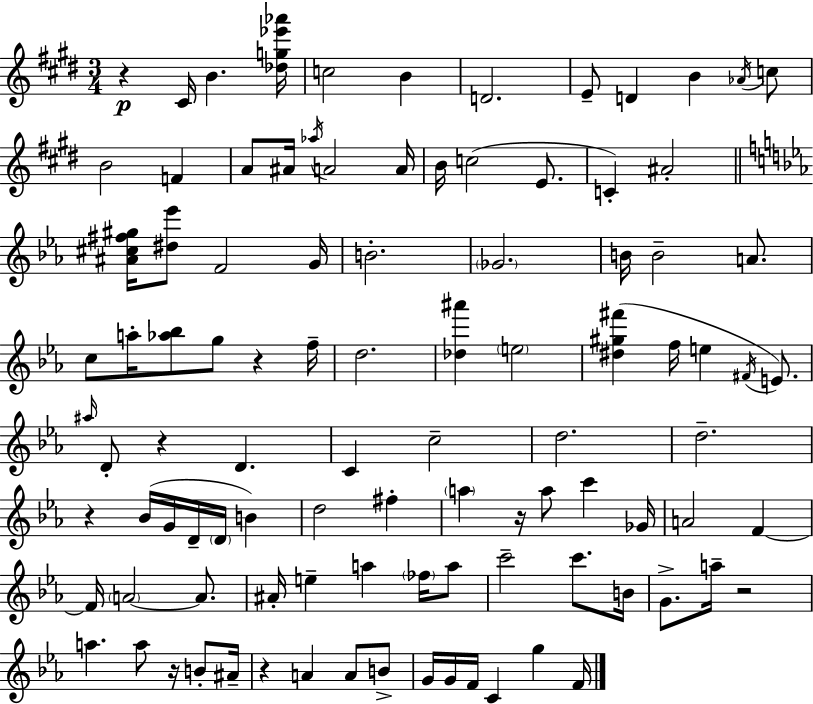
R/q C#4/s B4/q. [Db5,G5,Eb6,Ab6]/s C5/h B4/q D4/h. E4/e D4/q B4/q {Ab4/s} C5/e B4/h F4/q A4/e A#4/s {Ab5/s} A4/h A4/s B4/s C5/h E4/e. C4/q A#4/h [A#4,C#5,F#5,G#5]/s [D#5,Eb6]/e F4/h G4/s B4/h. Gb4/h. B4/s B4/h A4/e. C5/e A5/s [Ab5,Bb5]/e G5/e R/q F5/s D5/h. [Db5,A#6]/q E5/h [D#5,G#5,F#6]/q F5/s E5/q {F#4/s} E4/e. {A#5/s} D4/e R/q D4/q. C4/q C5/h D5/h. D5/h. R/q Bb4/s G4/s D4/s D4/s B4/q D5/h F#5/q A5/q R/s A5/e C6/q Gb4/s A4/h F4/q F4/s A4/h A4/e. A#4/s E5/q A5/q Fb5/s A5/e C6/h C6/e. B4/s G4/e. A5/s R/h A5/q. A5/e R/s B4/e A#4/s R/q A4/q A4/e B4/e G4/s G4/s F4/s C4/q G5/q F4/s